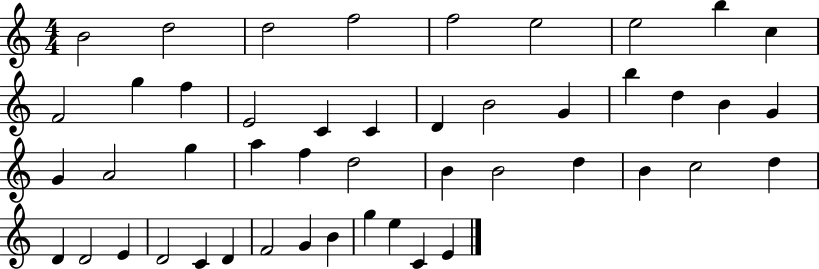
B4/h D5/h D5/h F5/h F5/h E5/h E5/h B5/q C5/q F4/h G5/q F5/q E4/h C4/q C4/q D4/q B4/h G4/q B5/q D5/q B4/q G4/q G4/q A4/h G5/q A5/q F5/q D5/h B4/q B4/h D5/q B4/q C5/h D5/q D4/q D4/h E4/q D4/h C4/q D4/q F4/h G4/q B4/q G5/q E5/q C4/q E4/q